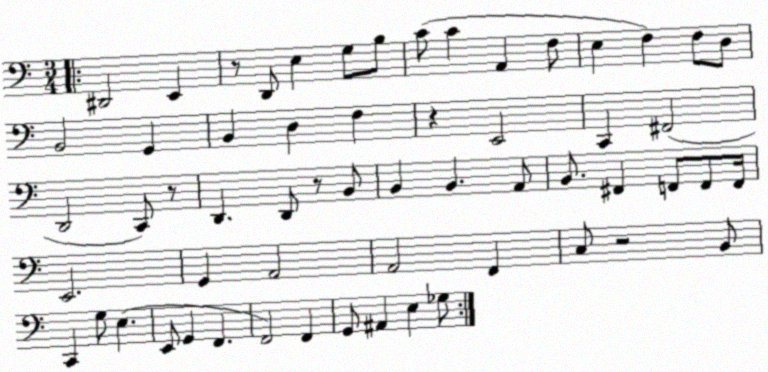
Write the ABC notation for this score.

X:1
T:
M:3/4
L:1/8
K:C clef=bass
|: ^D,,4 E,,2 | z D,, E,2 G, B, | (C C2 A,,2 F, | E,2 F,2) F, D, |
B,,4 G,,2 | B,,2 D,2 F,2 | z2 E,,4 | C,,2 (^F,,4 |
D,,4 C,,) z | D,,3 D,, z B,, | B,,2 B,,3 A,, | B,,3/2 ^F,,2 =F,, =F,, =F,,/2 |
E,,6 | G,,2 A,,4 | A,,4 F,,2 | C, z4 B,, |
C,,2 G, (E,3 | E,, G,,2 F,,3 | F,,4) F,,2 | G,, ^A,,2 E,2 _G, :|